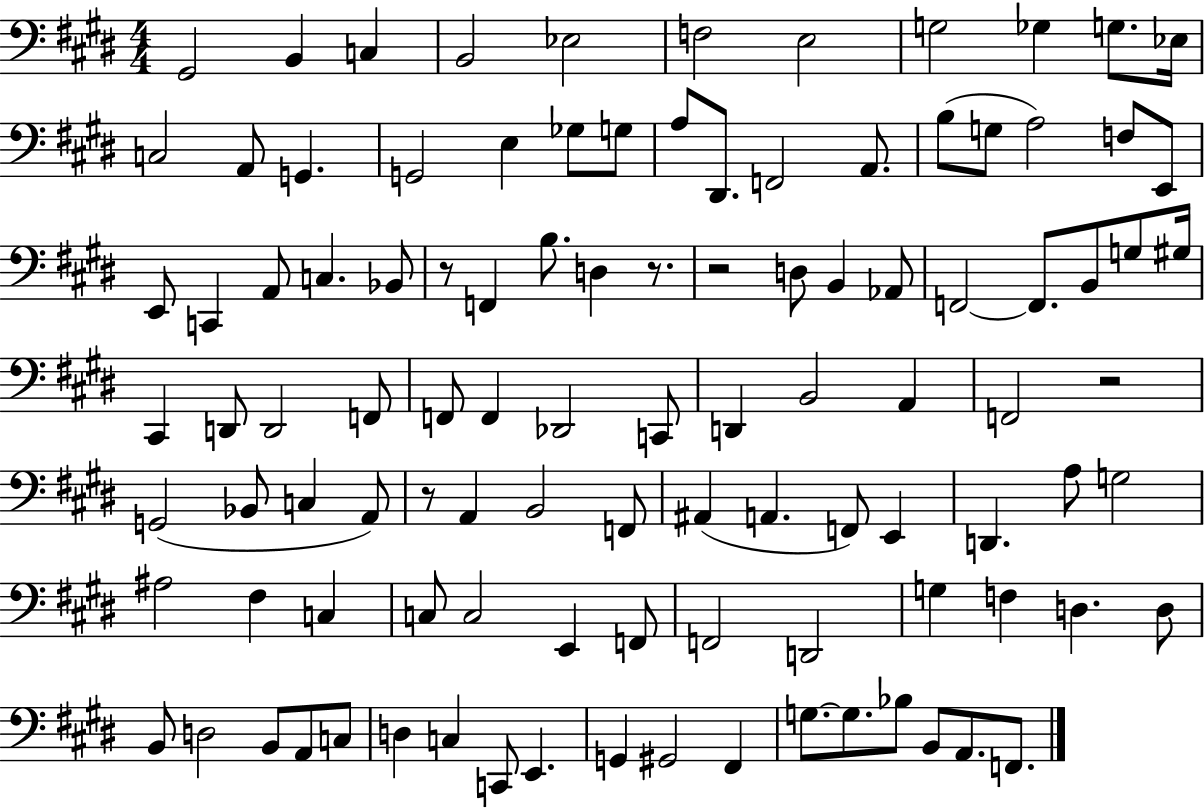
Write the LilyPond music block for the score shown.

{
  \clef bass
  \numericTimeSignature
  \time 4/4
  \key e \major
  gis,2 b,4 c4 | b,2 ees2 | f2 e2 | g2 ges4 g8. ees16 | \break c2 a,8 g,4. | g,2 e4 ges8 g8 | a8 dis,8. f,2 a,8. | b8( g8 a2) f8 e,8 | \break e,8 c,4 a,8 c4. bes,8 | r8 f,4 b8. d4 r8. | r2 d8 b,4 aes,8 | f,2~ f,8. b,8 g8 gis16 | \break cis,4 d,8 d,2 f,8 | f,8 f,4 des,2 c,8 | d,4 b,2 a,4 | f,2 r2 | \break g,2( bes,8 c4 a,8) | r8 a,4 b,2 f,8 | ais,4( a,4. f,8) e,4 | d,4. a8 g2 | \break ais2 fis4 c4 | c8 c2 e,4 f,8 | f,2 d,2 | g4 f4 d4. d8 | \break b,8 d2 b,8 a,8 c8 | d4 c4 c,8 e,4. | g,4 gis,2 fis,4 | g8.~ g8. bes8 b,8 a,8. f,8. | \break \bar "|."
}